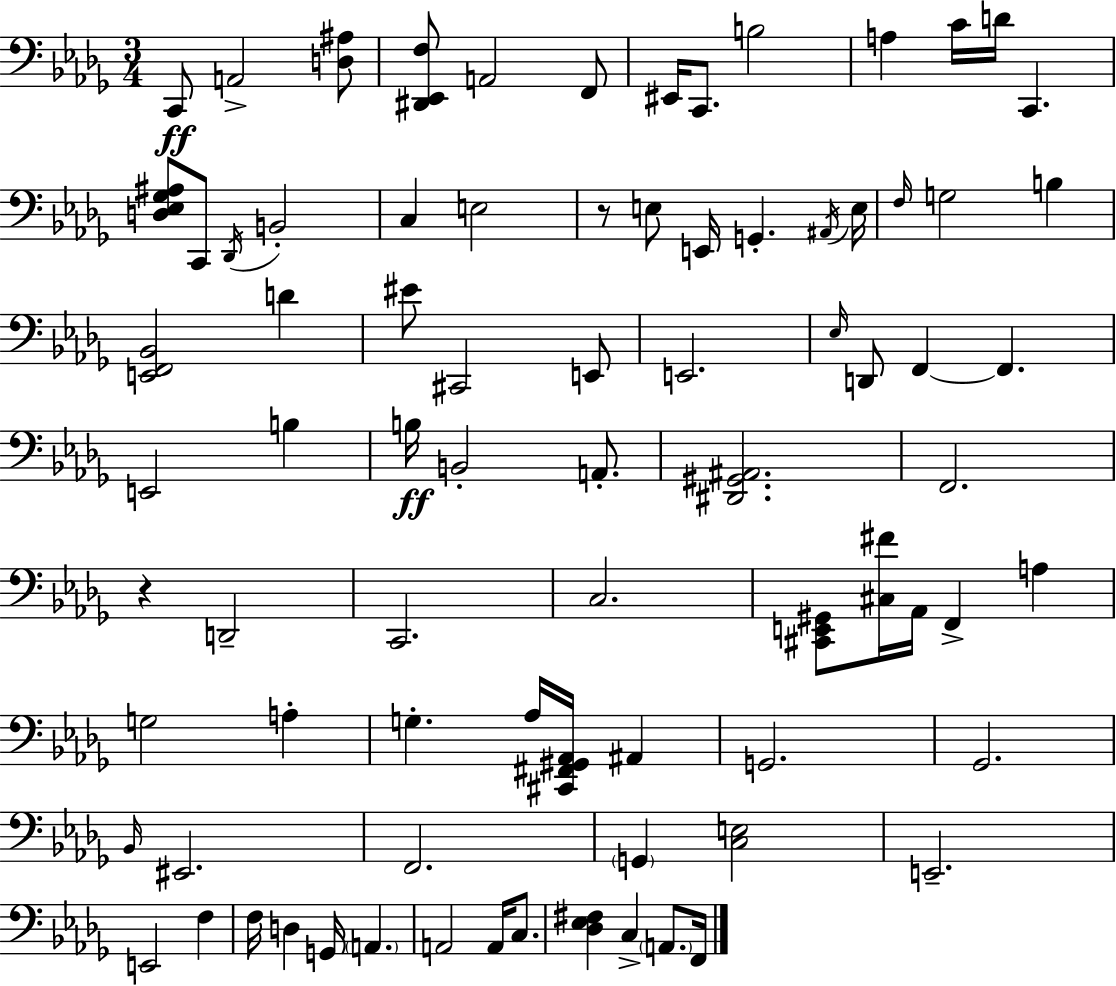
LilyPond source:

{
  \clef bass
  \numericTimeSignature
  \time 3/4
  \key bes \minor
  c,8\ff a,2-> <d ais>8 | <dis, ees, f>8 a,2 f,8 | eis,16 c,8. b2 | a4 c'16 d'16 c,4. | \break <d ees ges ais>8 c,8 \acciaccatura { des,16 } b,2-. | c4 e2 | r8 e8 e,16 g,4.-. \acciaccatura { ais,16 } e16 | \grace { f16 } g2 b4 | \break <e, f, bes,>2 d'4 | eis'8 cis,2 e,8 | e,2. | \grace { ees16 } d,8 f,4~ f,4. | \break e,2 b4 | b16\ff b,2-. a,8.-. | <dis, gis, ais,>2. | f,2. | \break r4 d,2-- | c,2. | c2. | <cis, e, gis,>8 <cis fis'>16 aes,16 f,4-> a4 | \break g2 a4-. | g4.-. aes16 <cis, fis, gis, aes,>16 ais,4 | g,2. | ges,2. | \break \grace { bes,16 } eis,2. | f,2. | \parenthesize g,4 <c e>2 | e,2.-- | \break e,2 f4 | f16 d4 g,16 \parenthesize a,4. | a,2 a,16 c8. | <des ees fis>4 c4-> \parenthesize a,8. f,16 | \break \bar "|."
}